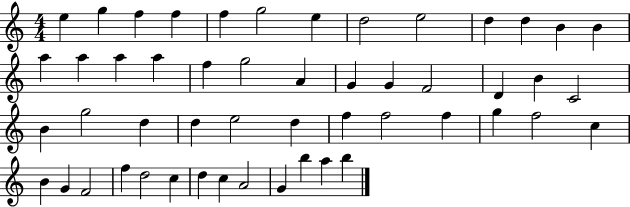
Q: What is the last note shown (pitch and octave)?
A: B5